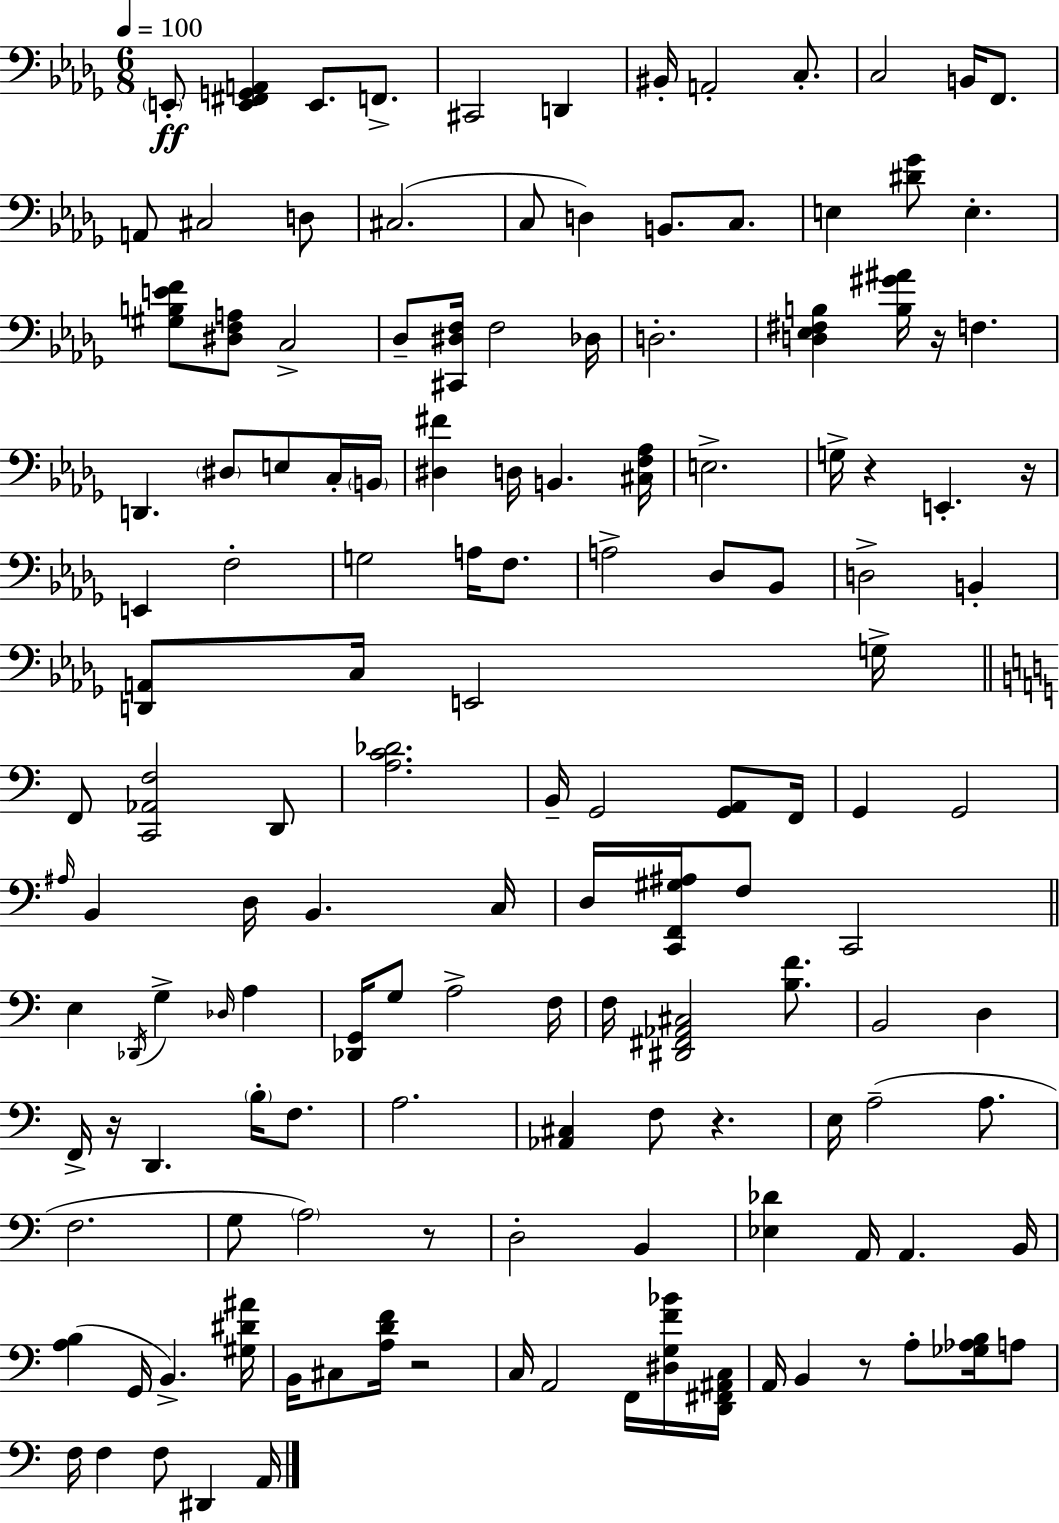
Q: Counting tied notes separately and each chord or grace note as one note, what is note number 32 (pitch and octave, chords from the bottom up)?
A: [D3,Eb3,F#3,B3]